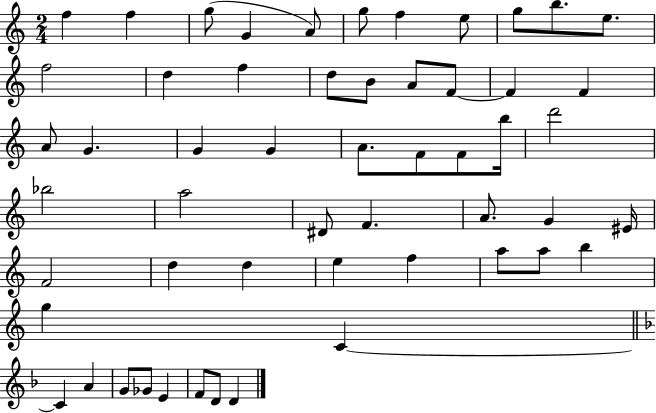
X:1
T:
M:2/4
L:1/8
K:C
f2 f2 | (g G2 A) | g f2 e | g b3/2 e3/2 |
f4 | d2 f2 | d B A F- | F2 F2 |
A G3 | G2 G2 | A3/2 F F b/2 | d'4 |
_b4 | a4 | ^D F3 | A3/2 G2 ^E/2 |
F4 | d2 d2 | e2 f2 | a a b2 |
g2 C2- ||
K:F
C2 A2 | G _G E2 | F D D2 |]